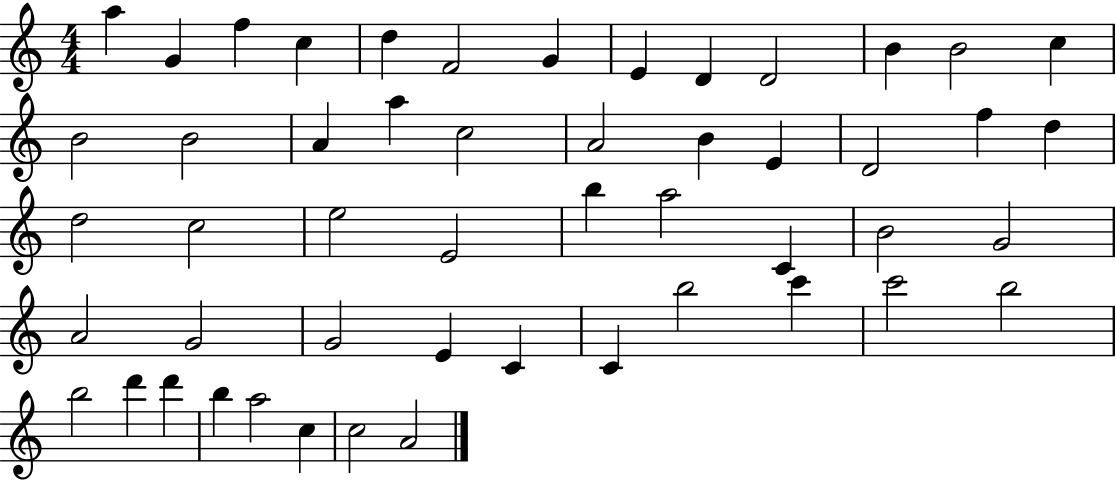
X:1
T:
M:4/4
L:1/8
K:C
a2 G2 f2 c2 | d2 F4 G2 | E2 D2 D4 | B2 B4 c2 |
B4 B4 | A2 a2 c4 | A4 B2 E2 | D4 f2 d2 |
d4 c4 | e4 E4 | b2 a4 C2 | B4 G4 |
A4 G4 | G4 E2 C2 | C2 b4 c'2 | c'4 b4 |
b4 d'2 d'2 | b2 a4 c2 | c4 A4 |]